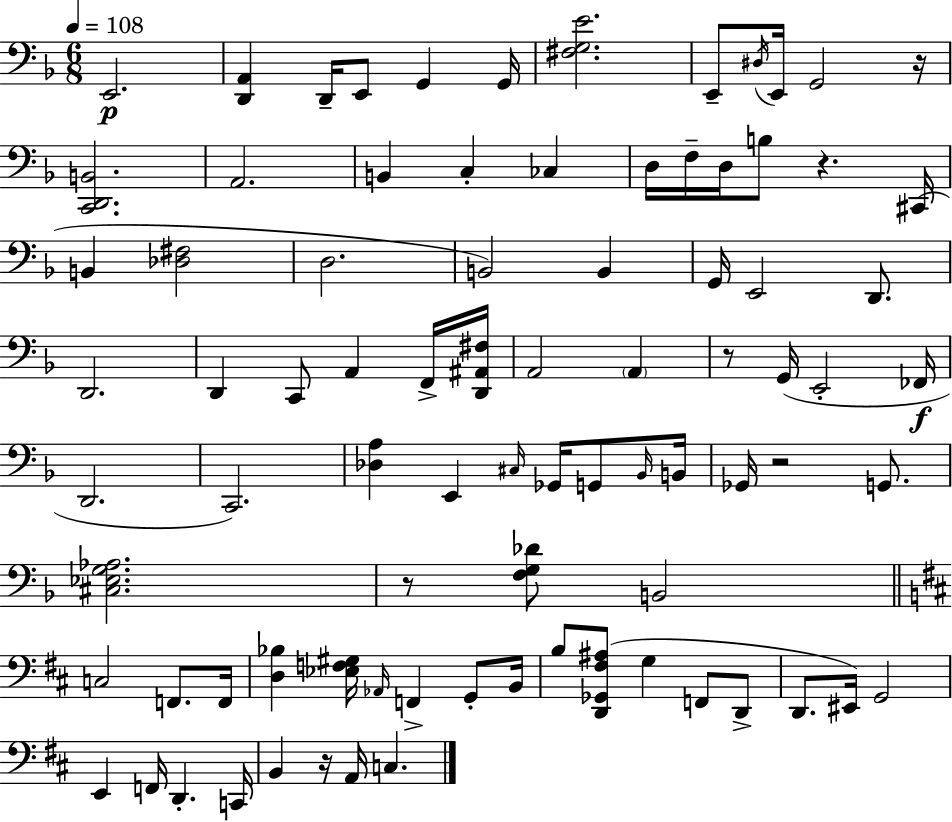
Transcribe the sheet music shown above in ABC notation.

X:1
T:
M:6/8
L:1/8
Q:1/4=108
K:F clef=bass
!p!E,,6 | [D,,A,,]2 !tenuto!D,,/2 E,, G,,2 G,,/2 | [^F,G,E]6 | !tenuto!E,, {/^D,/2} E,,/2 G,,4 z/2 |
[C,,D,,=B,,]6 | A,,6 | =B,,2 .C,2 _C,2 | D,/2 !tenuto!F,/2 D,/2 =B, z3 (^C,,/2 |
=B,,2 [_D,^F,]4 | D,6 | =B,,4) =B,,2 | G,,/2 E,,4 D,,3/2 |
D,,6 | D,,2 C,, A,,2 !accent!F,,/2 [D,,^A,,^F,]/2 | A,,4 A,,2 | z (G,,/2 .E,,4 !f!_F,,/2 |
D,,6 | C,,6) | [_D,A,]2 E,,2 {^C,/2} _G,,/2 =G,, {B,,/2} =B,,/2 | _G,,/2 z4 =G,,3/2 |
[^C,_E,G,_A,]6 | z [F,G,_D] =B,,4 ||
K:D clef=bass
=C,4 =F,,3/2 =F,,/2 | [D,_B,]2 [_E,=F,^G,]/2 {_A,,/2} !accent!=F,,2 .=G,, =B,,/2 | B, ([D,,_G,,F,^A,] =G,2 =F,, !accent!D,, | D,,3/2 ^E,,/2) G,,4 |
E,,2 =F,,/2 .D,,3 =C,,/2 | B,,2 z/2 A,,/2 =C,3 |]